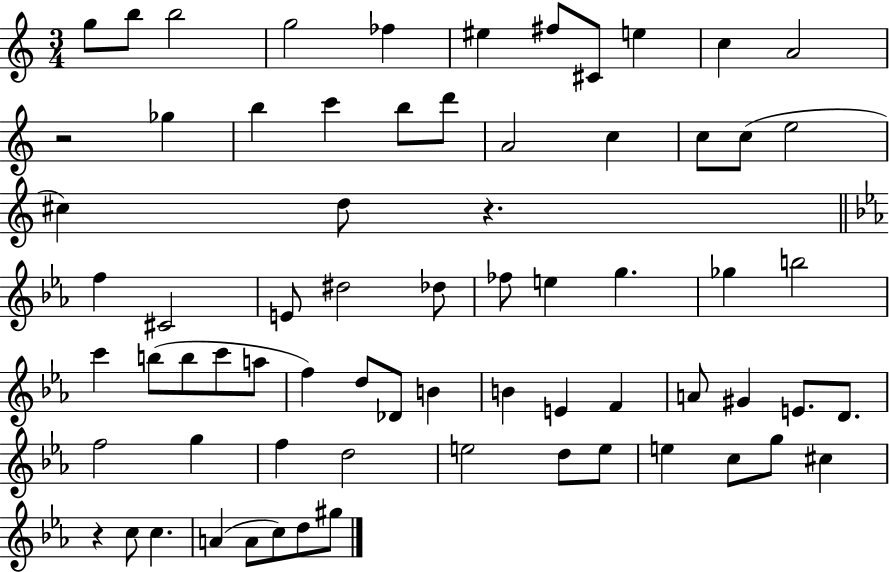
{
  \clef treble
  \numericTimeSignature
  \time 3/4
  \key c \major
  g''8 b''8 b''2 | g''2 fes''4 | eis''4 fis''8 cis'8 e''4 | c''4 a'2 | \break r2 ges''4 | b''4 c'''4 b''8 d'''8 | a'2 c''4 | c''8 c''8( e''2 | \break cis''4) d''8 r4. | \bar "||" \break \key ees \major f''4 cis'2 | e'8 dis''2 des''8 | fes''8 e''4 g''4. | ges''4 b''2 | \break c'''4 b''8( b''8 c'''8 a''8 | f''4) d''8 des'8 b'4 | b'4 e'4 f'4 | a'8 gis'4 e'8. d'8. | \break f''2 g''4 | f''4 d''2 | e''2 d''8 e''8 | e''4 c''8 g''8 cis''4 | \break r4 c''8 c''4. | a'4( a'8 c''8) d''8 gis''8 | \bar "|."
}